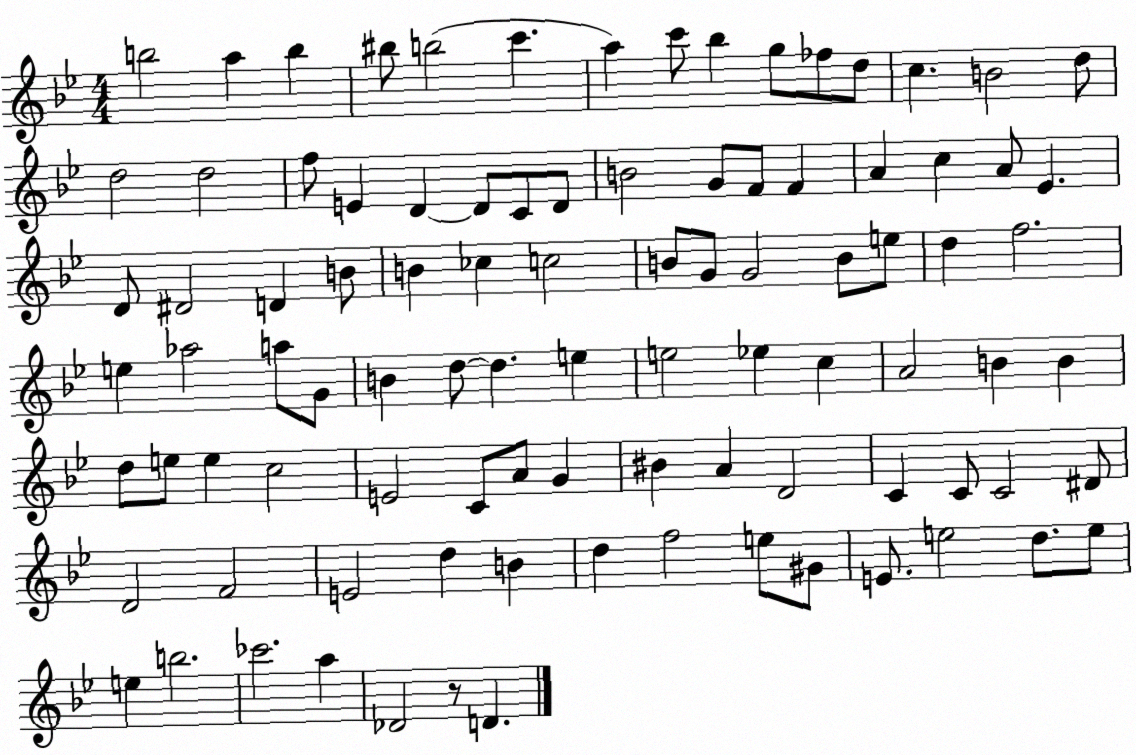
X:1
T:
M:4/4
L:1/8
K:Bb
=b4 a2 =b2 | ^b (=b4 c'3 | a2) c' b2 g _f d | c3 =B4 d |
d4 d4 | f =E2 D2- D C D | =B4 G F F2 | A2 c2 A E3 |
D ^D4 =D2 =B | =B2 _c2 =c4 | =B G G4 =B =e | d2 f6 |
=e2 _a4 =a G | =B2 d- d3 =e2 | =e4 _e2 c2 | A4 =B2 =B2 |
d =e =e2 c4 | =E4 C A G2 | ^B2 A2 D4 | C2 C C4 ^D |
D4 F4 | =E4 d2 =B2 | d2 f4 =e ^G | =E3/2 =e4 d3/2 =e |
=e2 =b6 | _c'6 a2 | _D4 z =D3 |]